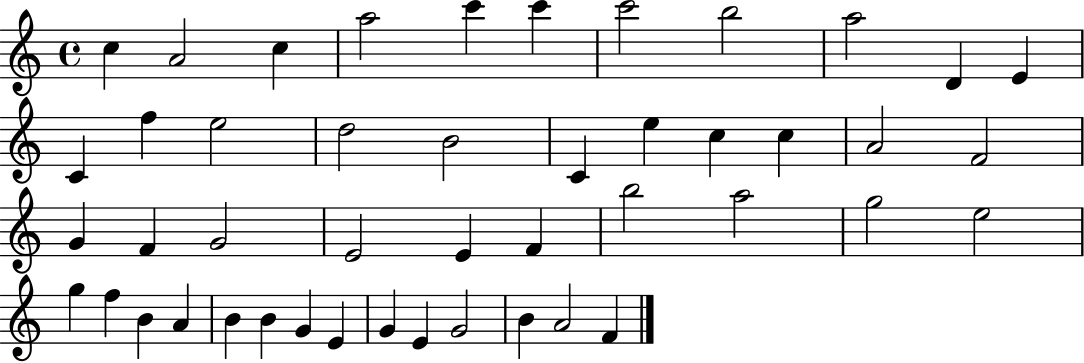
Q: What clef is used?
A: treble